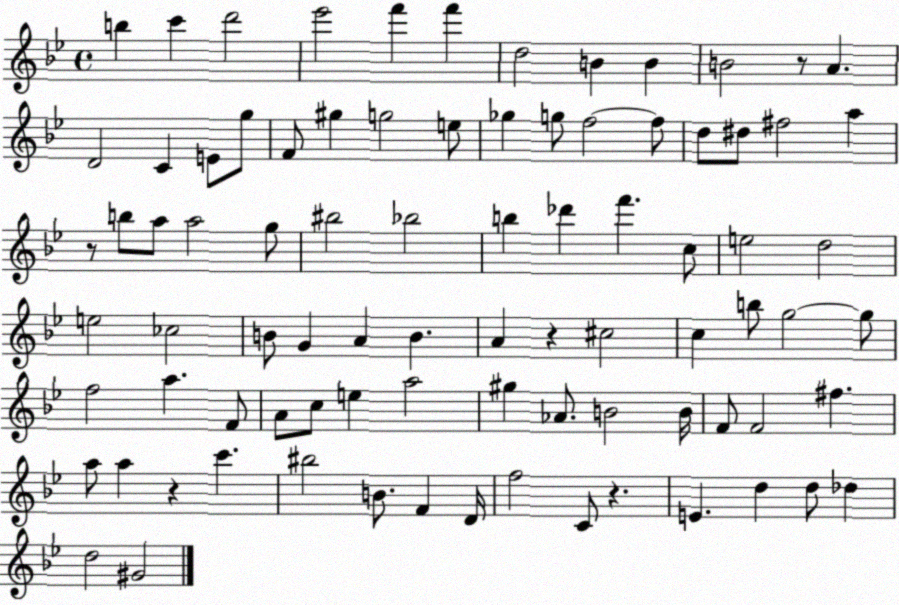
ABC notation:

X:1
T:
M:C
L:1/8
K:Bb
=b2 c'2 d'4 | e'4 f'2 f'2 | d4 =B2 =B2 | =B4 z A3 |
D4 C2 =E g | F ^g2 =g4 =e | _g2 =g f4- f | d ^d ^f4 a2 |
z =b a a4 g | ^b4 _b4 | =b2 _d'2 f'3 c | =e4 d4 |
=e4 _c4 | =B G2 A2 =B3 | A2 z2 ^c4 | c2 =b g4- g |
f4 a3 F | A c =e2 a4 | ^g2 _A3/2 =B4 =B/2 | F F4 ^f3 |
a a2 z2 c'3 | ^b4 =B3/2 F2 D/2 | f4 C z3 | =E3 d2 d _d2 |
d4 ^G4 |]